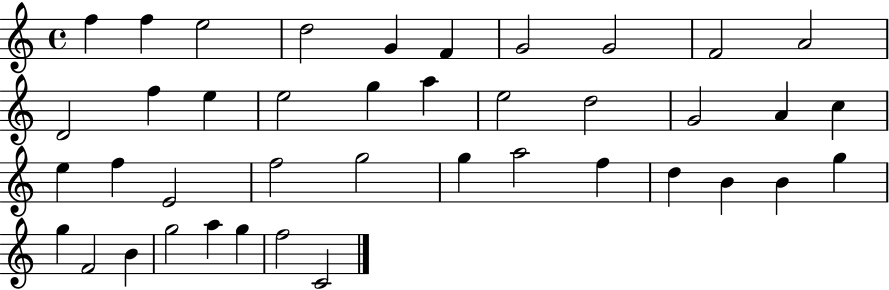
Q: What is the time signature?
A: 4/4